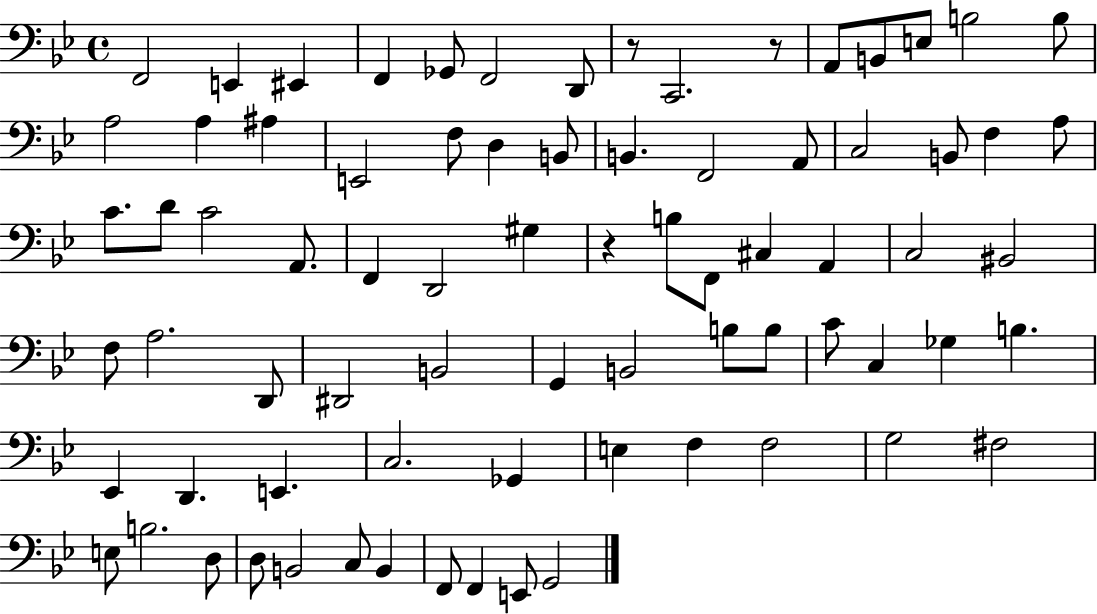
{
  \clef bass
  \time 4/4
  \defaultTimeSignature
  \key bes \major
  f,2 e,4 eis,4 | f,4 ges,8 f,2 d,8 | r8 c,2. r8 | a,8 b,8 e8 b2 b8 | \break a2 a4 ais4 | e,2 f8 d4 b,8 | b,4. f,2 a,8 | c2 b,8 f4 a8 | \break c'8. d'8 c'2 a,8. | f,4 d,2 gis4 | r4 b8 f,8 cis4 a,4 | c2 bis,2 | \break f8 a2. d,8 | dis,2 b,2 | g,4 b,2 b8 b8 | c'8 c4 ges4 b4. | \break ees,4 d,4. e,4. | c2. ges,4 | e4 f4 f2 | g2 fis2 | \break e8 b2. d8 | d8 b,2 c8 b,4 | f,8 f,4 e,8 g,2 | \bar "|."
}